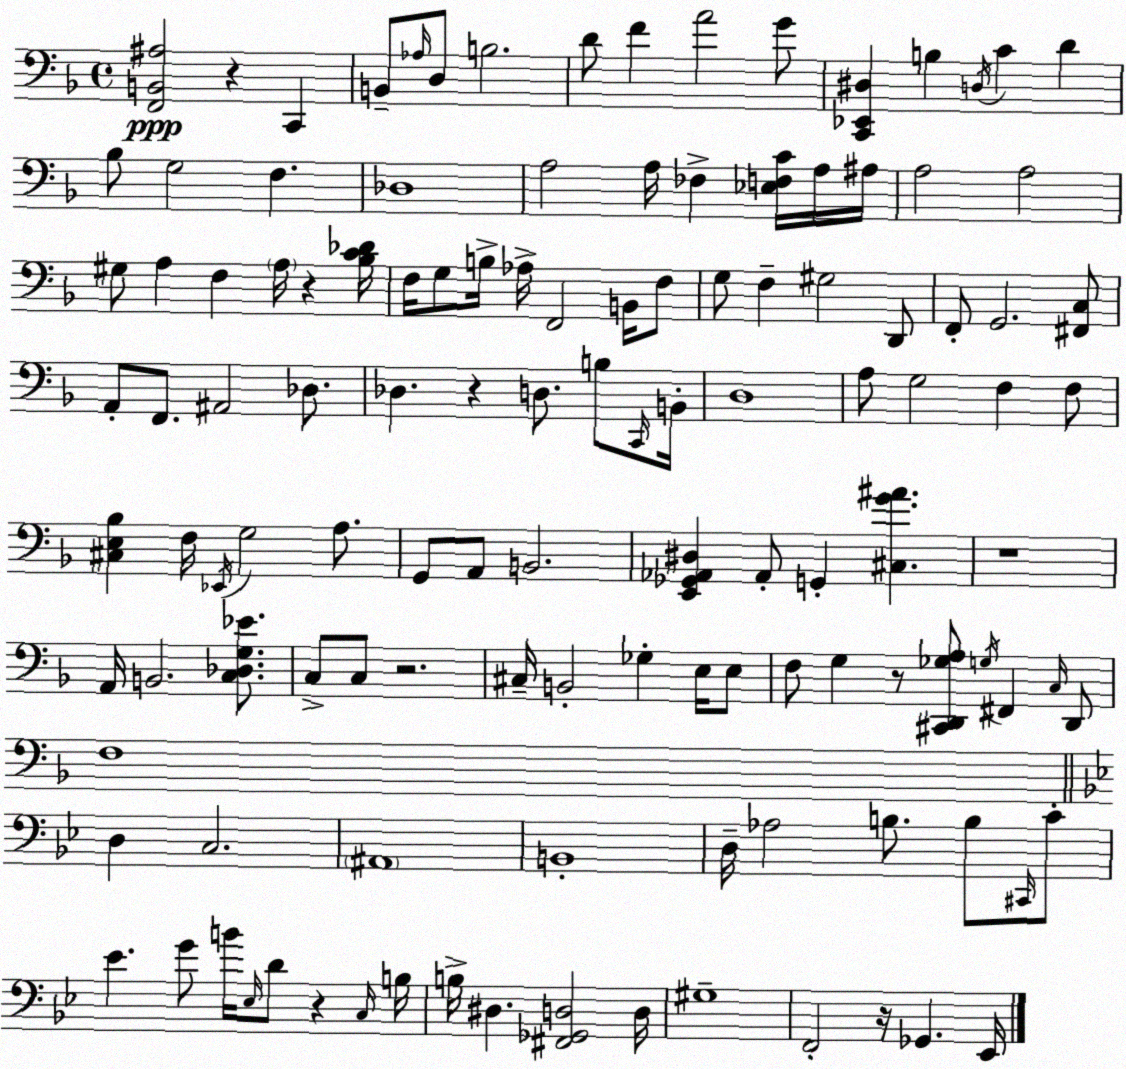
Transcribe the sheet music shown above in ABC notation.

X:1
T:
M:C
L:1/8
K:Dm clef=bass
!ppp![F,,=B,,^A,]4 z2 C,,2 | !tenuto!=B,, {_A,/2} D, =B,6 | D F2 A4 G | [C,,_E,,^D,]2 =B,2 {/=D,/2} C2 =D2 |
B, G,4 F,3 | _D,8 | A,4 A,/2 !accent!_F,2 [_E,=F,C]/2 A,/2 ^A,/2 | A,4 A,4 |
^G, A,2 F,2 A,/2 z2 [B,C_D]/2 | F,/2 G, !accent!=B,/2 !accent!_A,/2 F,,4 =B,,/2 F, | G, !tenuto!F,2 ^G,4 D,, | .F,, G,,6 [^F,,C,] |
.A,, F,,3/2 ^A,,4 _D,3/2 | _D,3 z2 =D,3/2 =B, {C,,/2} .=B,,/2 | D,8 | A, G,4 F,2 F, |
[^C,E,B,]2 F,/2 {/_E,,/2} G,4 A,3/2 | G,, A,, =B,,6 | [E,,_G,,_A,,^D,]2 ._A,, .=G,,2 [^C,=G^A]3 | z8 |
A,,/2 =B,,6 [C,_D,G,_E]3/2 | !accent!C, C, z6 | !tenuto!^C,/2 .=B,,4 ._G,2 E,/2 E, | F, G,2 z [^C,,D,,_G,A,] {/=G,/2} ^F,,2 {=C,/2} D,, |
F,8 ||
K:Gm clef=bass
D,2 C,6 | ^A,,8 | .=B,,8 | !tenuto!D,/2 _A,4 =B,3/2 =B, {^C,,/2} .=C |
E3 G =B/2 {E,/2} D z2 {C,/2} =B,/2 | !accent!=B,/2 ^D,3 [^F,,_G,,=D,]4 =D,/2 | !tenuto!^G,8 | .F,,4 z/2 _G,,3 E,,/2 |]